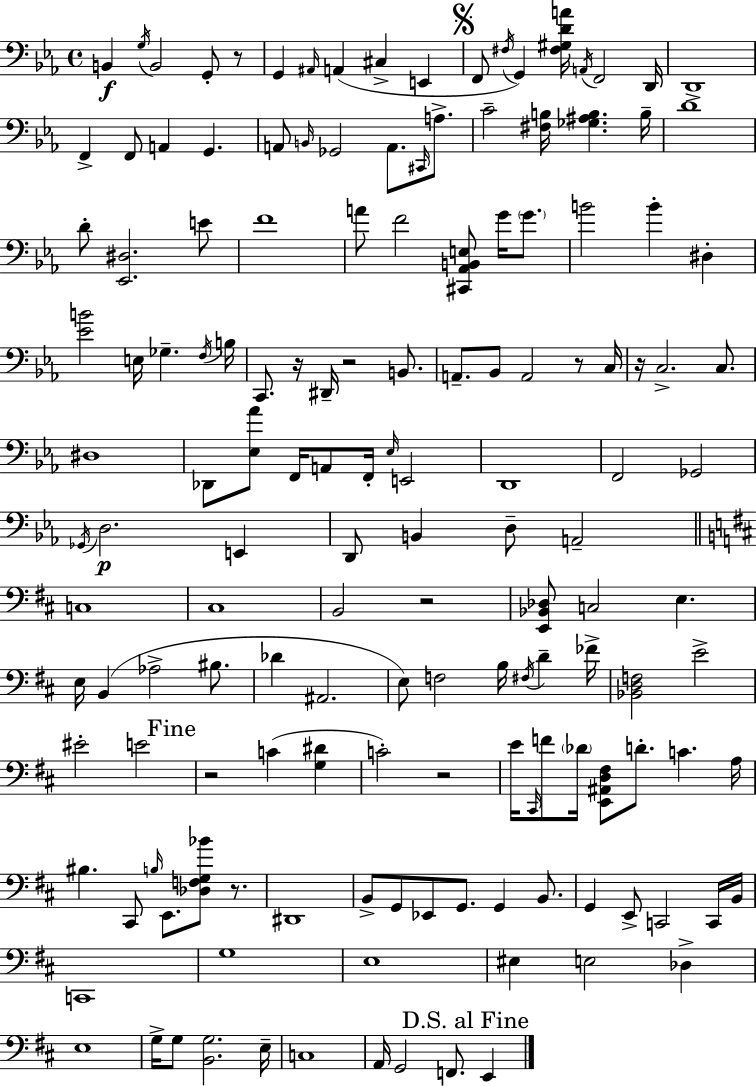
B2/q {G3/s} B2/h G2/e R/e G2/q {A#2/s} A2/q C#3/q E2/q F2/e {F#3/s} G2/q [F#3,G#3,D4,A4]/s {A2/s} F2/h D2/s D2/w F2/q F2/e A2/q G2/q. A2/e {B2/s} Gb2/h A2/e. {C#2/s} A3/e. C4/h [F#3,B3]/s [Gb3,A#3,B3]/q. B3/s D4/w D4/e [Eb2,D#3]/h. E4/e F4/w A4/e F4/h [C#2,Ab2,B2,E3]/e G4/s G4/e. B4/h B4/q D#3/q [Eb4,B4]/h E3/s Gb3/q. {F3/s} B3/s C2/e. R/s D#2/s R/h B2/e. A2/e. Bb2/e A2/h R/e C3/s R/s C3/h. C3/e. D#3/w Db2/e [Eb3,Ab4]/e F2/s A2/e F2/s {Eb3/s} E2/h D2/w F2/h Gb2/h {Gb2/s} D3/h. E2/q D2/e B2/q D3/e A2/h C3/w C#3/w B2/h R/h [E2,Bb2,Db3]/e C3/h E3/q. E3/s B2/q Ab3/h B#3/e. Db4/q A#2/h. E3/e F3/h B3/s {F#3/s} D4/q Fb4/s [Bb2,D3,F3]/h E4/h E#4/h E4/h R/h C4/q [G3,D#4]/q C4/h R/h E4/s {C#2/s} F4/e Db4/s [E2,A#2,D3,F#3]/e D4/e. C4/q. A3/s B#3/q. C#2/e {B3/s} E2/e. [Db3,F3,G3,Bb4]/e R/e. D#2/w B2/e G2/e Eb2/e G2/e. G2/q B2/e. G2/q E2/e C2/h C2/s B2/s C2/w G3/w E3/w E#3/q E3/h Db3/q E3/w G3/s G3/e [B2,G3]/h. E3/s C3/w A2/s G2/h F2/e. E2/q